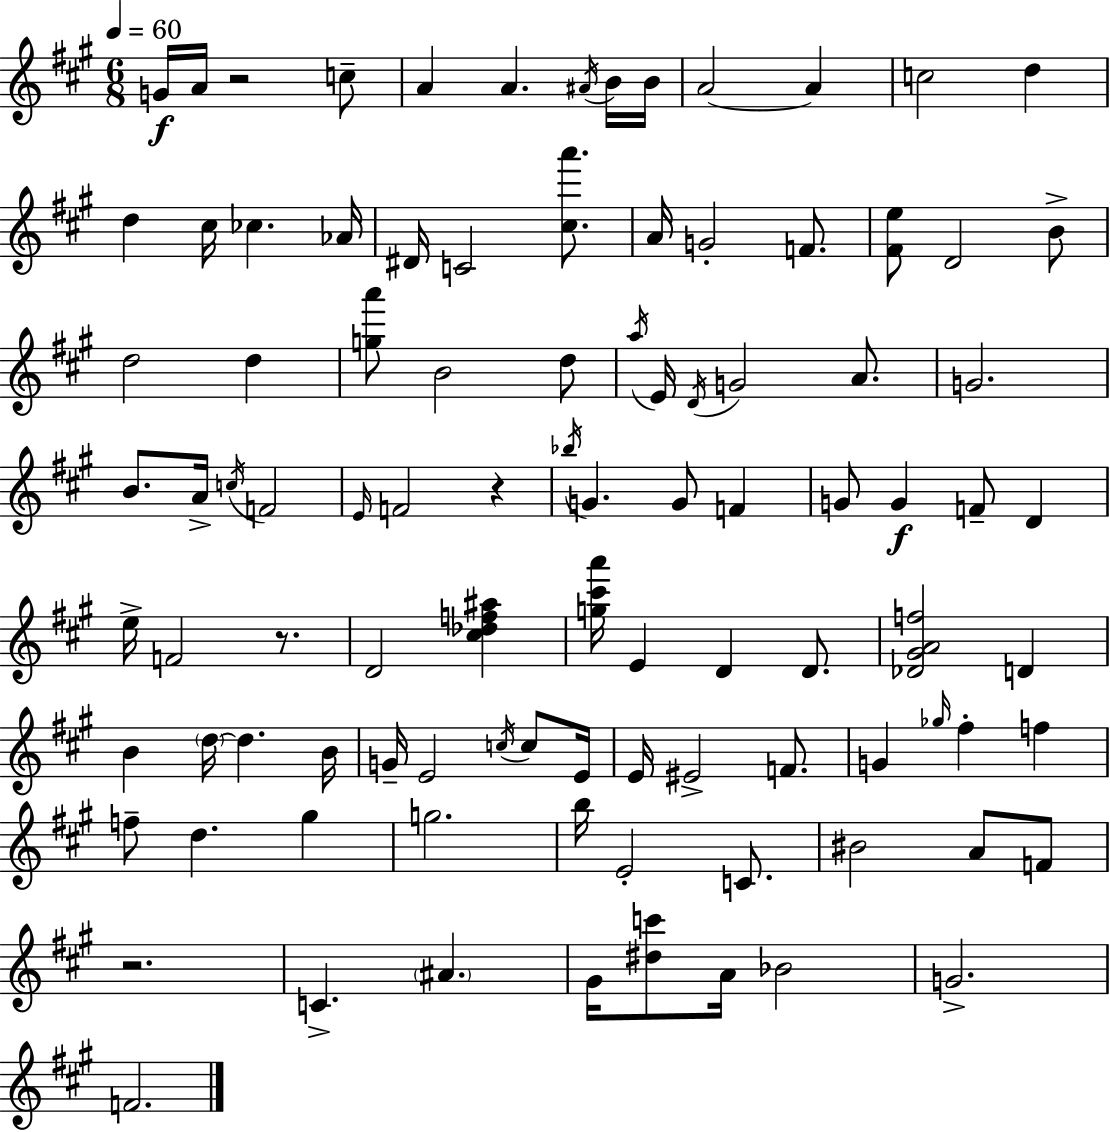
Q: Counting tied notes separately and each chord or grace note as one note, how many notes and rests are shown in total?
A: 98